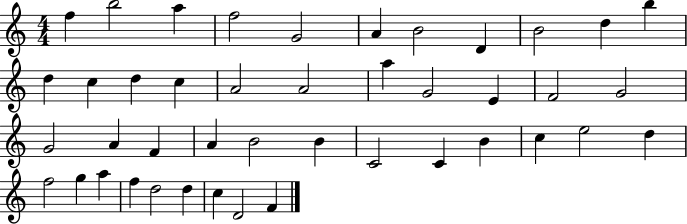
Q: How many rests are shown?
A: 0